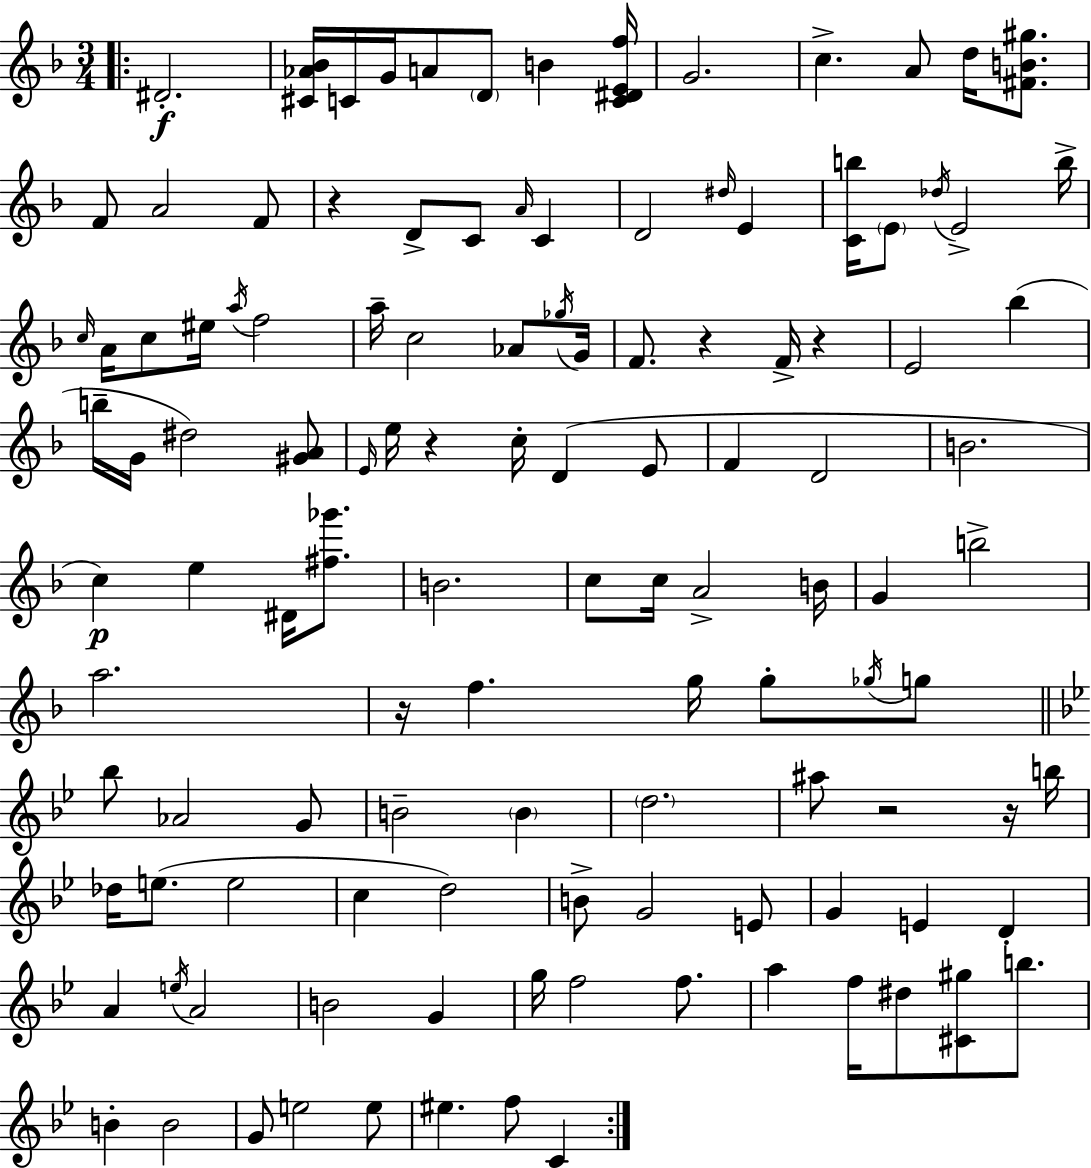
{
  \clef treble
  \numericTimeSignature
  \time 3/4
  \key d \minor
  \repeat volta 2 { \bar ".|:" dis'2.-.\f | <cis' aes' bes'>16 c'16 g'16 a'8 \parenthesize d'8 b'4 <c' dis' e' f''>16 | g'2. | c''4.-> a'8 d''16 <fis' b' gis''>8. | \break f'8 a'2 f'8 | r4 d'8-> c'8 \grace { a'16 } c'4 | d'2 \grace { dis''16 } e'4 | <c' b''>16 \parenthesize e'8 \acciaccatura { des''16 } e'2-> b''16-> | \break \grace { c''16 } a'16 c''8 eis''16 \acciaccatura { a''16 } f''2 | a''16-- c''2 aes'8 \acciaccatura { ges''16 } g'16 | f'8. r4 f'16-> r4 | e'2 bes''4( | \break b''16-- g'16 dis''2) <gis' a'>8 | \grace { e'16 } e''16 r4 c''16-. d'4( e'8 | f'4 d'2 | b'2. | \break c''4\p) e''4 dis'16 <fis'' ges'''>8. | b'2. | c''8 c''16 a'2-> b'16 | g'4 b''2-> | \break a''2. | r16 f''4. g''16 g''8-. \acciaccatura { ges''16 } g''8 | \bar "||" \break \key bes \major bes''8 aes'2 g'8 | b'2-- \parenthesize b'4 | \parenthesize d''2. | ais''8 r2 r16 b''16 | \break des''16 e''8.( e''2 | c''4 d''2) | b'8-> g'2 e'8 | g'4 e'4 d'4-. | \break a'4 \acciaccatura { e''16 } a'2 | b'2 g'4 | g''16 f''2 f''8. | a''4 f''16 dis''8 <cis' gis''>8 b''8. | \break b'4-. b'2 | g'8 e''2 e''8 | eis''4. f''8 c'4 | }
}